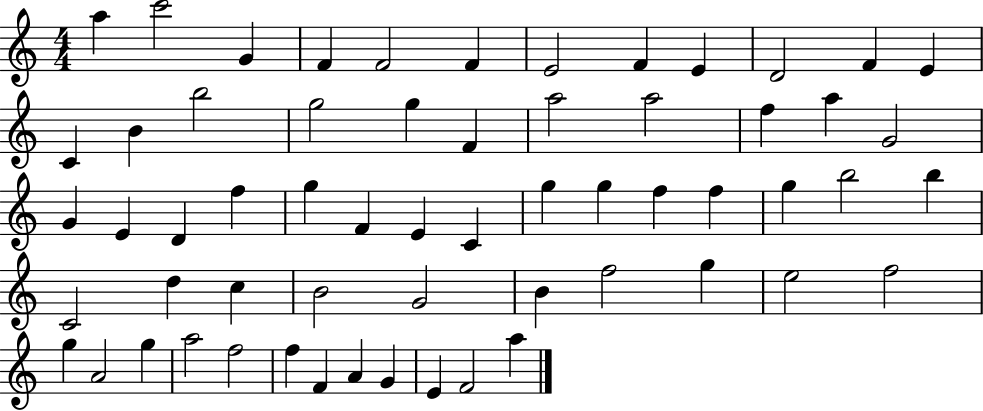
{
  \clef treble
  \numericTimeSignature
  \time 4/4
  \key c \major
  a''4 c'''2 g'4 | f'4 f'2 f'4 | e'2 f'4 e'4 | d'2 f'4 e'4 | \break c'4 b'4 b''2 | g''2 g''4 f'4 | a''2 a''2 | f''4 a''4 g'2 | \break g'4 e'4 d'4 f''4 | g''4 f'4 e'4 c'4 | g''4 g''4 f''4 f''4 | g''4 b''2 b''4 | \break c'2 d''4 c''4 | b'2 g'2 | b'4 f''2 g''4 | e''2 f''2 | \break g''4 a'2 g''4 | a''2 f''2 | f''4 f'4 a'4 g'4 | e'4 f'2 a''4 | \break \bar "|."
}